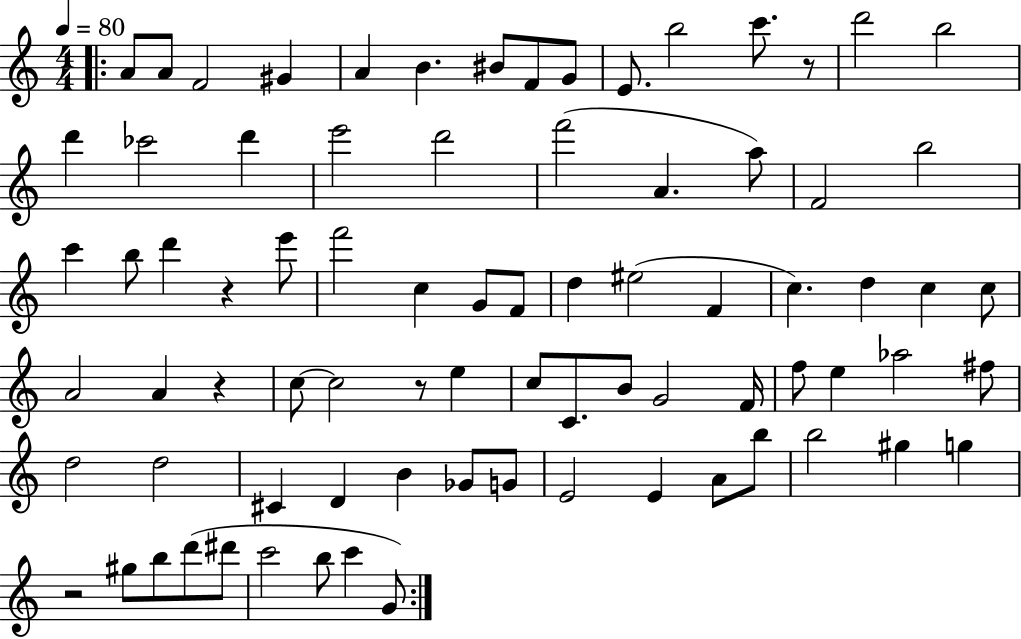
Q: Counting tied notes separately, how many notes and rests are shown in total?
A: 80